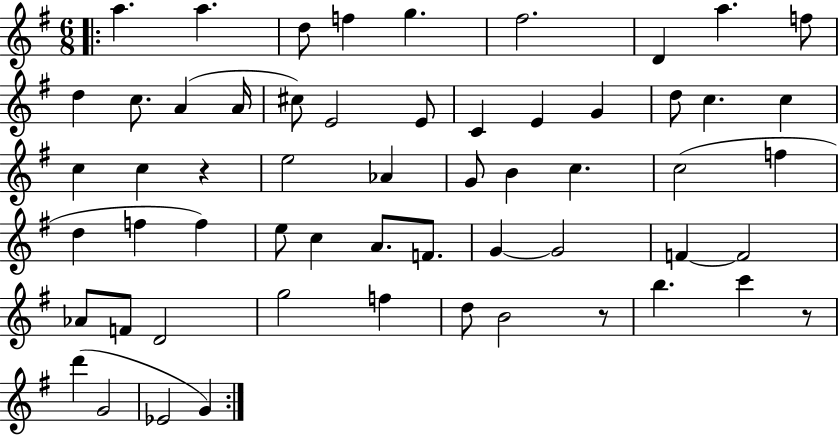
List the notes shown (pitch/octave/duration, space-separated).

A5/q. A5/q. D5/e F5/q G5/q. F#5/h. D4/q A5/q. F5/e D5/q C5/e. A4/q A4/s C#5/e E4/h E4/e C4/q E4/q G4/q D5/e C5/q. C5/q C5/q C5/q R/q E5/h Ab4/q G4/e B4/q C5/q. C5/h F5/q D5/q F5/q F5/q E5/e C5/q A4/e. F4/e. G4/q G4/h F4/q F4/h Ab4/e F4/e D4/h G5/h F5/q D5/e B4/h R/e B5/q. C6/q R/e D6/q G4/h Eb4/h G4/q